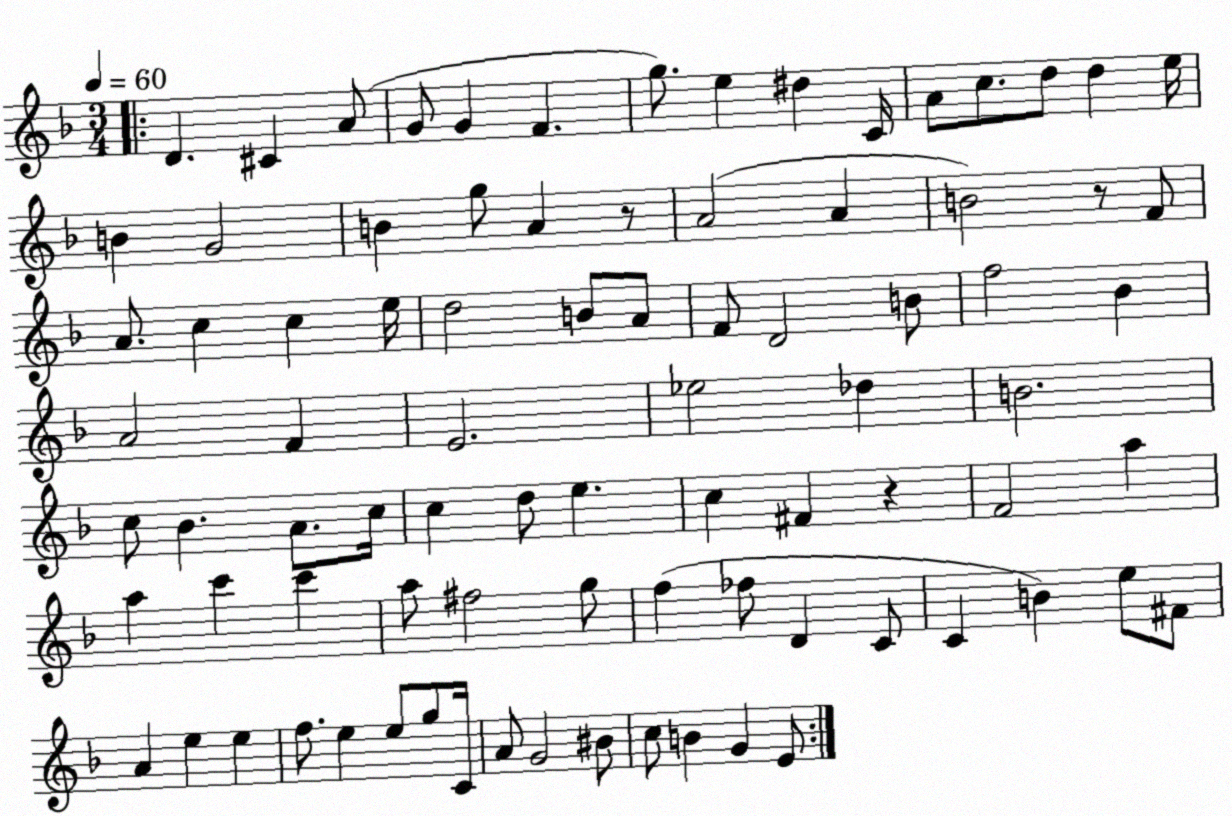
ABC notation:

X:1
T:
M:3/4
L:1/8
Q:1/4=60
K:F
|: D3 ^C2 (A | G G2 F3 | g3/2) e2 ^d2 C/2 | A c3/2 d d2 e/2 |
=B2 G4 | =B2 g A2 z | (A4 A2 | =B4) z F |
A3/2 c2 c2 e/2 | d4 =B A | F D4 =B | f4 B2 |
A4 F2 | E6 | _e4 _d2 | =B6 |
c B3 A3/2 c/2 | c2 d e3 | c2 ^F2 z2 | F4 a2 |
a2 c'2 c'2 | a ^f4 g | (f2 _f D2 C | C2 =B2) e ^F |
A2 e2 e2 | f3/2 e2 e g C/2 | A G4 ^B | c =B2 G2 E :|